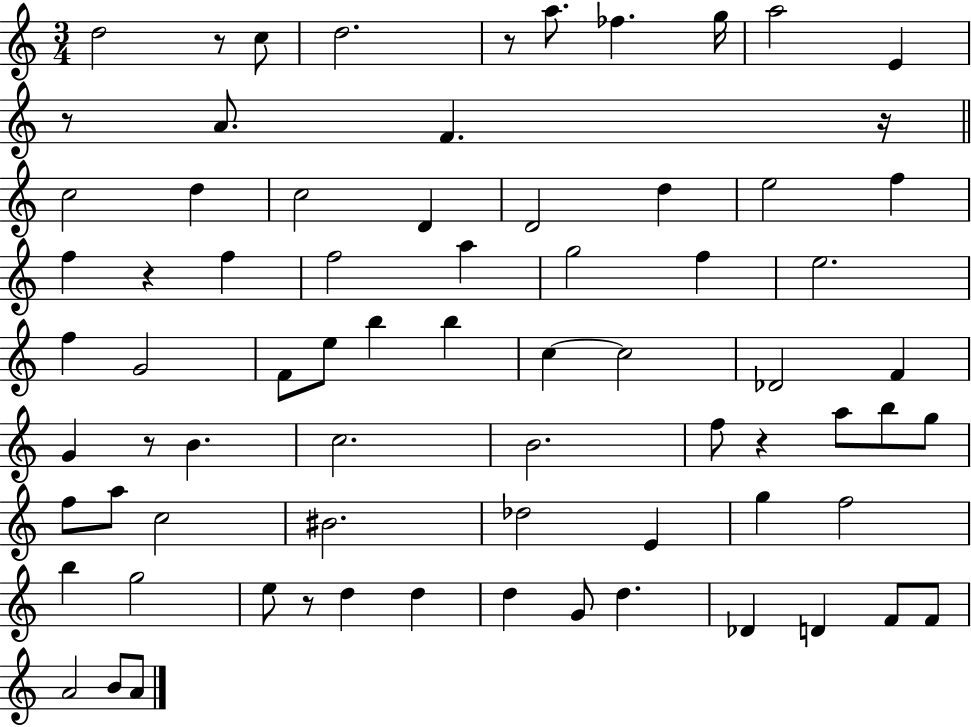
D5/h R/e C5/e D5/h. R/e A5/e. Fb5/q. G5/s A5/h E4/q R/e A4/e. F4/q. R/s C5/h D5/q C5/h D4/q D4/h D5/q E5/h F5/q F5/q R/q F5/q F5/h A5/q G5/h F5/q E5/h. F5/q G4/h F4/e E5/e B5/q B5/q C5/q C5/h Db4/h F4/q G4/q R/e B4/q. C5/h. B4/h. F5/e R/q A5/e B5/e G5/e F5/e A5/e C5/h B#4/h. Db5/h E4/q G5/q F5/h B5/q G5/h E5/e R/e D5/q D5/q D5/q G4/e D5/q. Db4/q D4/q F4/e F4/e A4/h B4/e A4/e